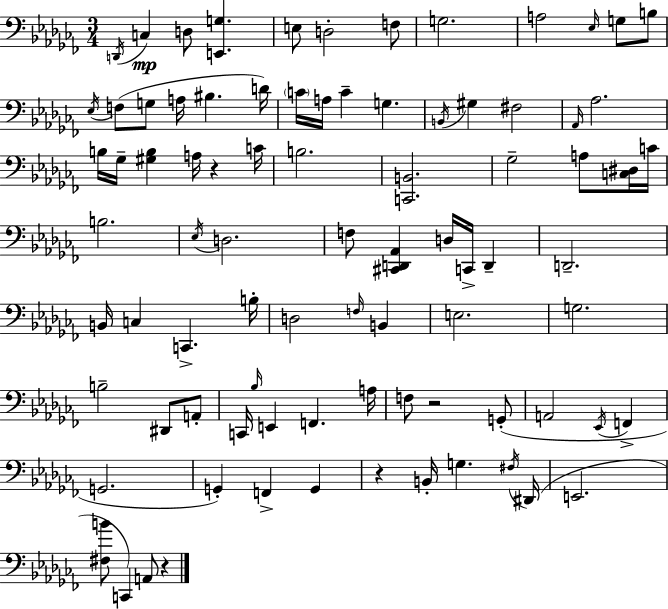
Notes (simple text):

{D2/s} C3/q D3/e [E2,G3]/q. E3/e D3/h F3/e G3/h. A3/h {Eb3/s} G3/e B3/e {Eb3/s} F3/e G3/e A3/s B#3/q. D4/s C4/s A3/s C4/q G3/q. {B2/s} G#3/q F#3/h {Ab2/s} Ab3/h. B3/s Gb3/s [G#3,B3]/q A3/s R/q C4/s B3/h. [C2,B2]/h. Gb3/h A3/e [C3,D#3]/s C4/s B3/h. {Eb3/s} D3/h. F3/e [C#2,D2,Ab2]/q D3/s C2/s D2/q D2/h. B2/s C3/q C2/q. B3/s D3/h {F3/s} B2/q E3/h. G3/h. B3/h D#2/e A2/e C2/s {Bb3/s} E2/q F2/q. A3/s F3/e R/h G2/e A2/h {Eb2/s} F2/q G2/h. G2/q F2/q G2/q R/q B2/s G3/q. {F#3/s} D#2/s E2/h. [F#3,B4]/e C2/q A2/e R/q